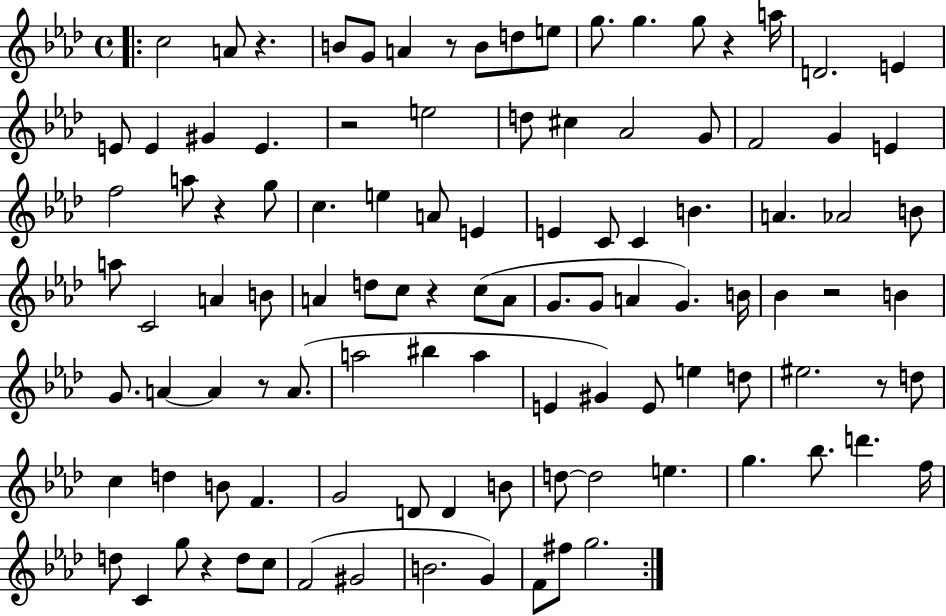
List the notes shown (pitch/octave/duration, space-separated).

C5/h A4/e R/q. B4/e G4/e A4/q R/e B4/e D5/e E5/e G5/e. G5/q. G5/e R/q A5/s D4/h. E4/q E4/e E4/q G#4/q E4/q. R/h E5/h D5/e C#5/q Ab4/h G4/e F4/h G4/q E4/q F5/h A5/e R/q G5/e C5/q. E5/q A4/e E4/q E4/q C4/e C4/q B4/q. A4/q. Ab4/h B4/e A5/e C4/h A4/q B4/e A4/q D5/e C5/e R/q C5/e A4/e G4/e. G4/e A4/q G4/q. B4/s Bb4/q R/h B4/q G4/e. A4/q A4/q R/e A4/e. A5/h B#5/q A5/q E4/q G#4/q E4/e E5/q D5/e E#5/h. R/e D5/e C5/q D5/q B4/e F4/q. G4/h D4/e D4/q B4/e D5/e D5/h E5/q. G5/q. Bb5/e. D6/q. F5/s D5/e C4/q G5/e R/q D5/e C5/e F4/h G#4/h B4/h. G4/q F4/e F#5/e G5/h.